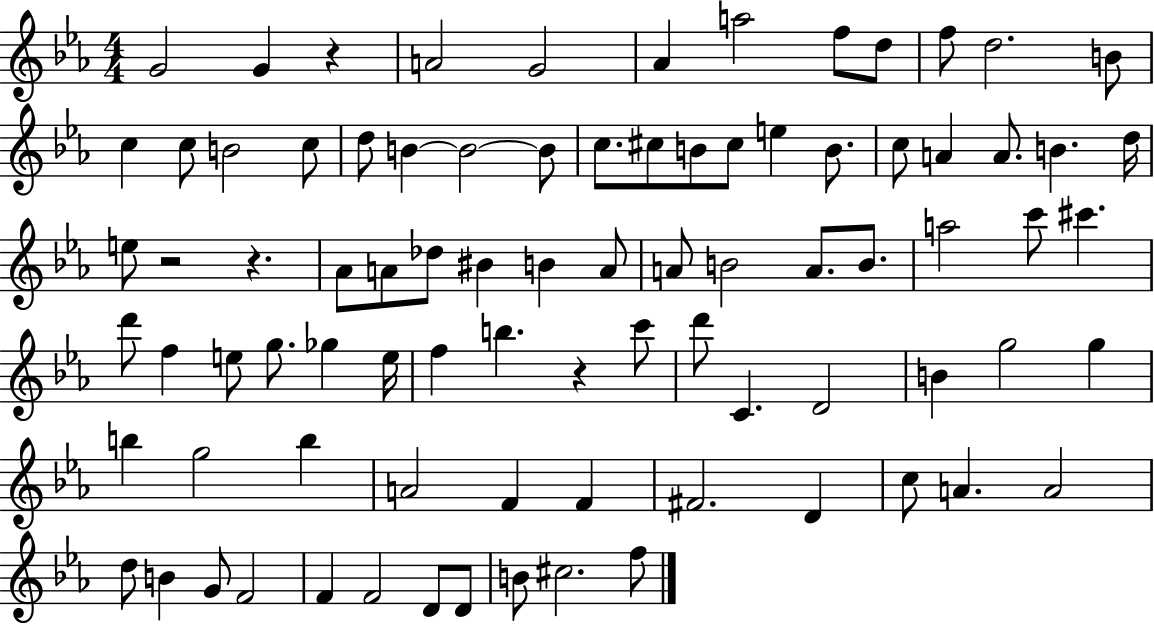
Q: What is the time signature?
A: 4/4